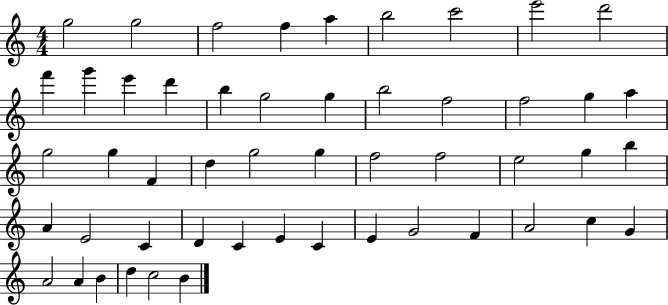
{
  \clef treble
  \numericTimeSignature
  \time 4/4
  \key c \major
  g''2 g''2 | f''2 f''4 a''4 | b''2 c'''2 | e'''2 d'''2 | \break f'''4 g'''4 e'''4 d'''4 | b''4 g''2 g''4 | b''2 f''2 | f''2 g''4 a''4 | \break g''2 g''4 f'4 | d''4 g''2 g''4 | f''2 f''2 | e''2 g''4 b''4 | \break a'4 e'2 c'4 | d'4 c'4 e'4 c'4 | e'4 g'2 f'4 | a'2 c''4 g'4 | \break a'2 a'4 b'4 | d''4 c''2 b'4 | \bar "|."
}